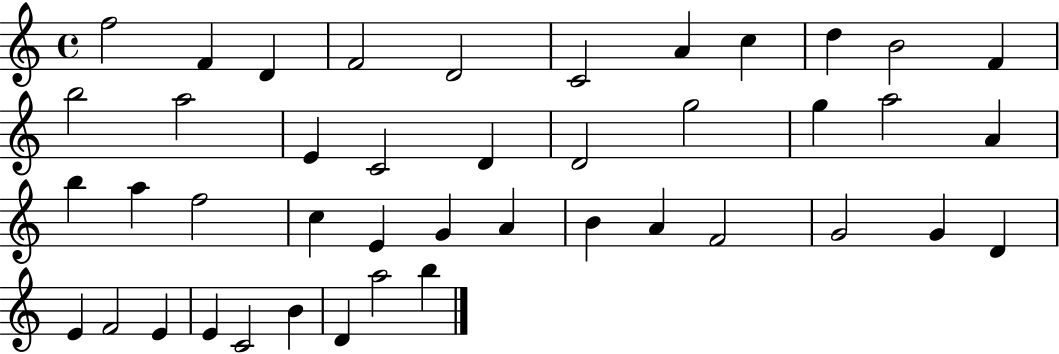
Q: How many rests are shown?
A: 0